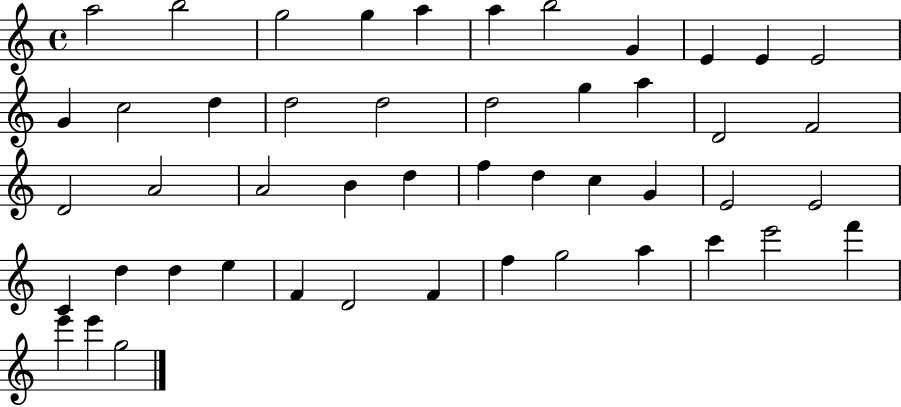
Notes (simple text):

A5/h B5/h G5/h G5/q A5/q A5/q B5/h G4/q E4/q E4/q E4/h G4/q C5/h D5/q D5/h D5/h D5/h G5/q A5/q D4/h F4/h D4/h A4/h A4/h B4/q D5/q F5/q D5/q C5/q G4/q E4/h E4/h C4/q D5/q D5/q E5/q F4/q D4/h F4/q F5/q G5/h A5/q C6/q E6/h F6/q E6/q E6/q G5/h